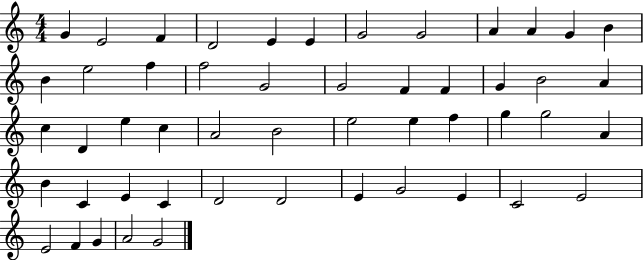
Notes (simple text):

G4/q E4/h F4/q D4/h E4/q E4/q G4/h G4/h A4/q A4/q G4/q B4/q B4/q E5/h F5/q F5/h G4/h G4/h F4/q F4/q G4/q B4/h A4/q C5/q D4/q E5/q C5/q A4/h B4/h E5/h E5/q F5/q G5/q G5/h A4/q B4/q C4/q E4/q C4/q D4/h D4/h E4/q G4/h E4/q C4/h E4/h E4/h F4/q G4/q A4/h G4/h